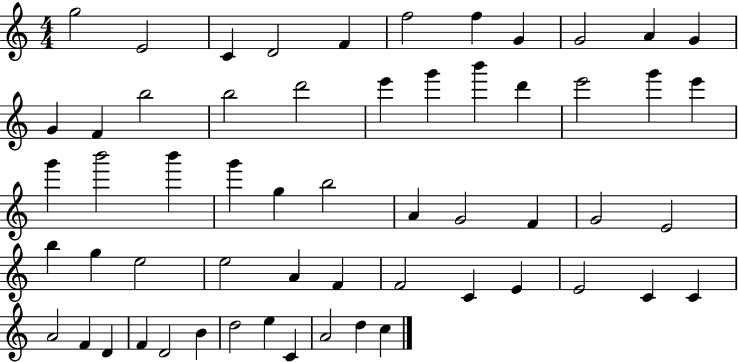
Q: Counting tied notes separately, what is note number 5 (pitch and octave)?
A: F4